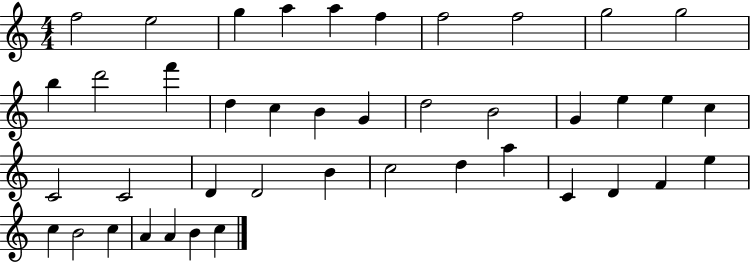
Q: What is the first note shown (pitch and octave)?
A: F5